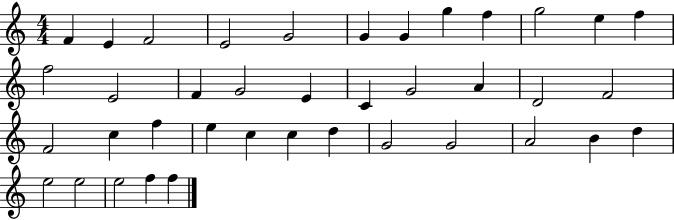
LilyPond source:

{
  \clef treble
  \numericTimeSignature
  \time 4/4
  \key c \major
  f'4 e'4 f'2 | e'2 g'2 | g'4 g'4 g''4 f''4 | g''2 e''4 f''4 | \break f''2 e'2 | f'4 g'2 e'4 | c'4 g'2 a'4 | d'2 f'2 | \break f'2 c''4 f''4 | e''4 c''4 c''4 d''4 | g'2 g'2 | a'2 b'4 d''4 | \break e''2 e''2 | e''2 f''4 f''4 | \bar "|."
}